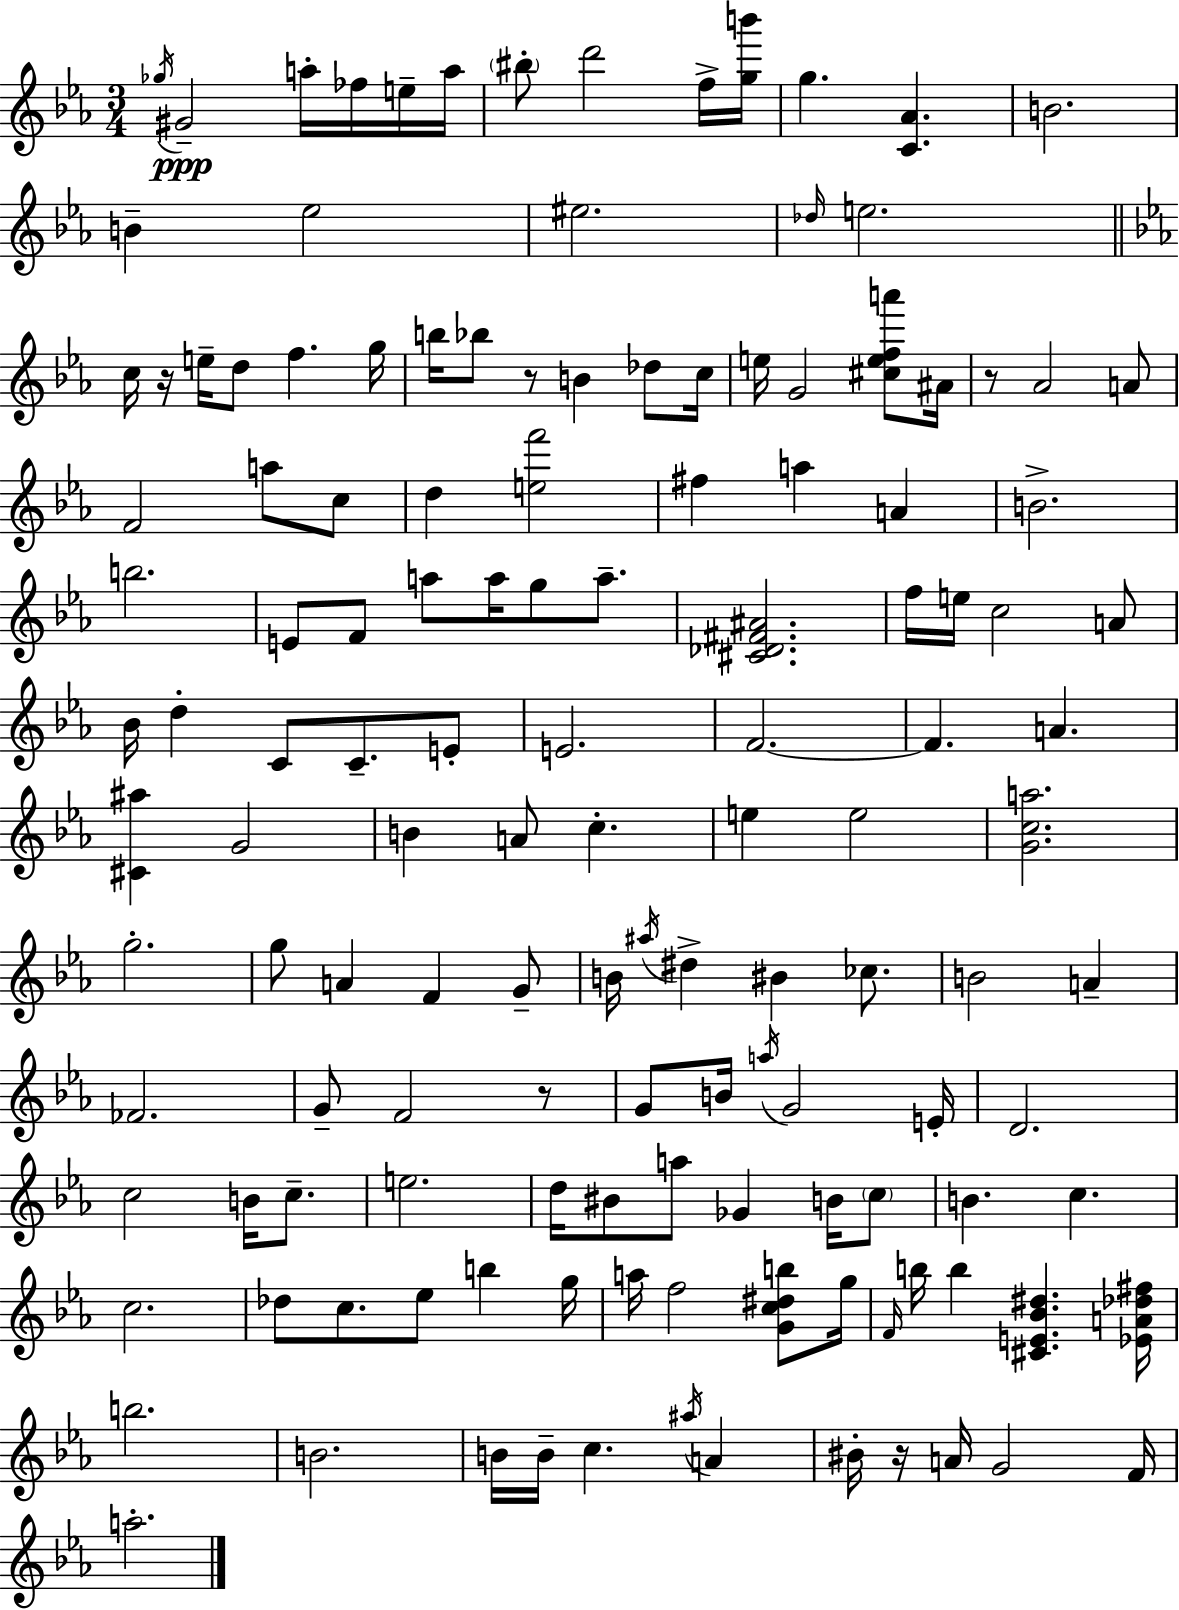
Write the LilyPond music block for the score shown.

{
  \clef treble
  \numericTimeSignature
  \time 3/4
  \key c \minor
  \acciaccatura { ges''16 }\ppp gis'2-- a''16-. fes''16 e''16-- a''16 | \parenthesize bis''8-. d'''2 f''16-> <g'' b'''>16 | g''4. <c' aes'>4. | b'2. | \break b'4-- ees''2 | eis''2. | \grace { des''16 } e''2. | \bar "||" \break \key ees \major c''16 r16 e''16-- d''8 f''4. g''16 | b''16 bes''8 r8 b'4 des''8 c''16 | e''16 g'2 <cis'' e'' f'' a'''>8 ais'16 | r8 aes'2 a'8 | \break f'2 a''8 c''8 | d''4 <e'' f'''>2 | fis''4 a''4 a'4 | b'2.-> | \break b''2. | e'8 f'8 a''8 a''16 g''8 a''8.-- | <cis' des' fis' ais'>2. | f''16 e''16 c''2 a'8 | \break bes'16 d''4-. c'8 c'8.-- e'8-. | e'2. | f'2.~ | f'4. a'4. | \break <cis' ais''>4 g'2 | b'4 a'8 c''4.-. | e''4 e''2 | <g' c'' a''>2. | \break g''2.-. | g''8 a'4 f'4 g'8-- | b'16 \acciaccatura { ais''16 } dis''4-> bis'4 ces''8. | b'2 a'4-- | \break fes'2. | g'8-- f'2 r8 | g'8 b'16 \acciaccatura { a''16 } g'2 e'16-. | d'2. | \break c''2 b'16 c''8.-- | e''2. | d''16 bis'8 a''8 ges'4 b'16 \parenthesize c''8 | b'4. c''4. | \break c''2. | des''8 c''8. ees''8 b''4 g''16 | a''16 f''2 <g' c'' dis'' b''>8 g''16 | \grace { f'16 } b''16 b''4 <cis' e' bes' dis''>4. <ees' a' des'' fis''>16 | \break b''2. | b'2. | b'16 b'16-- c''4. \acciaccatura { ais''16 } a'4 | bis'16-. r16 a'16 g'2 f'16 | \break a''2.-. | \bar "|."
}